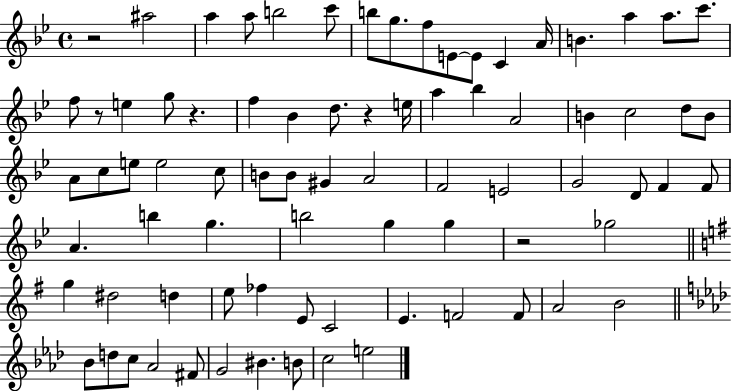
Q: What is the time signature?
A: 4/4